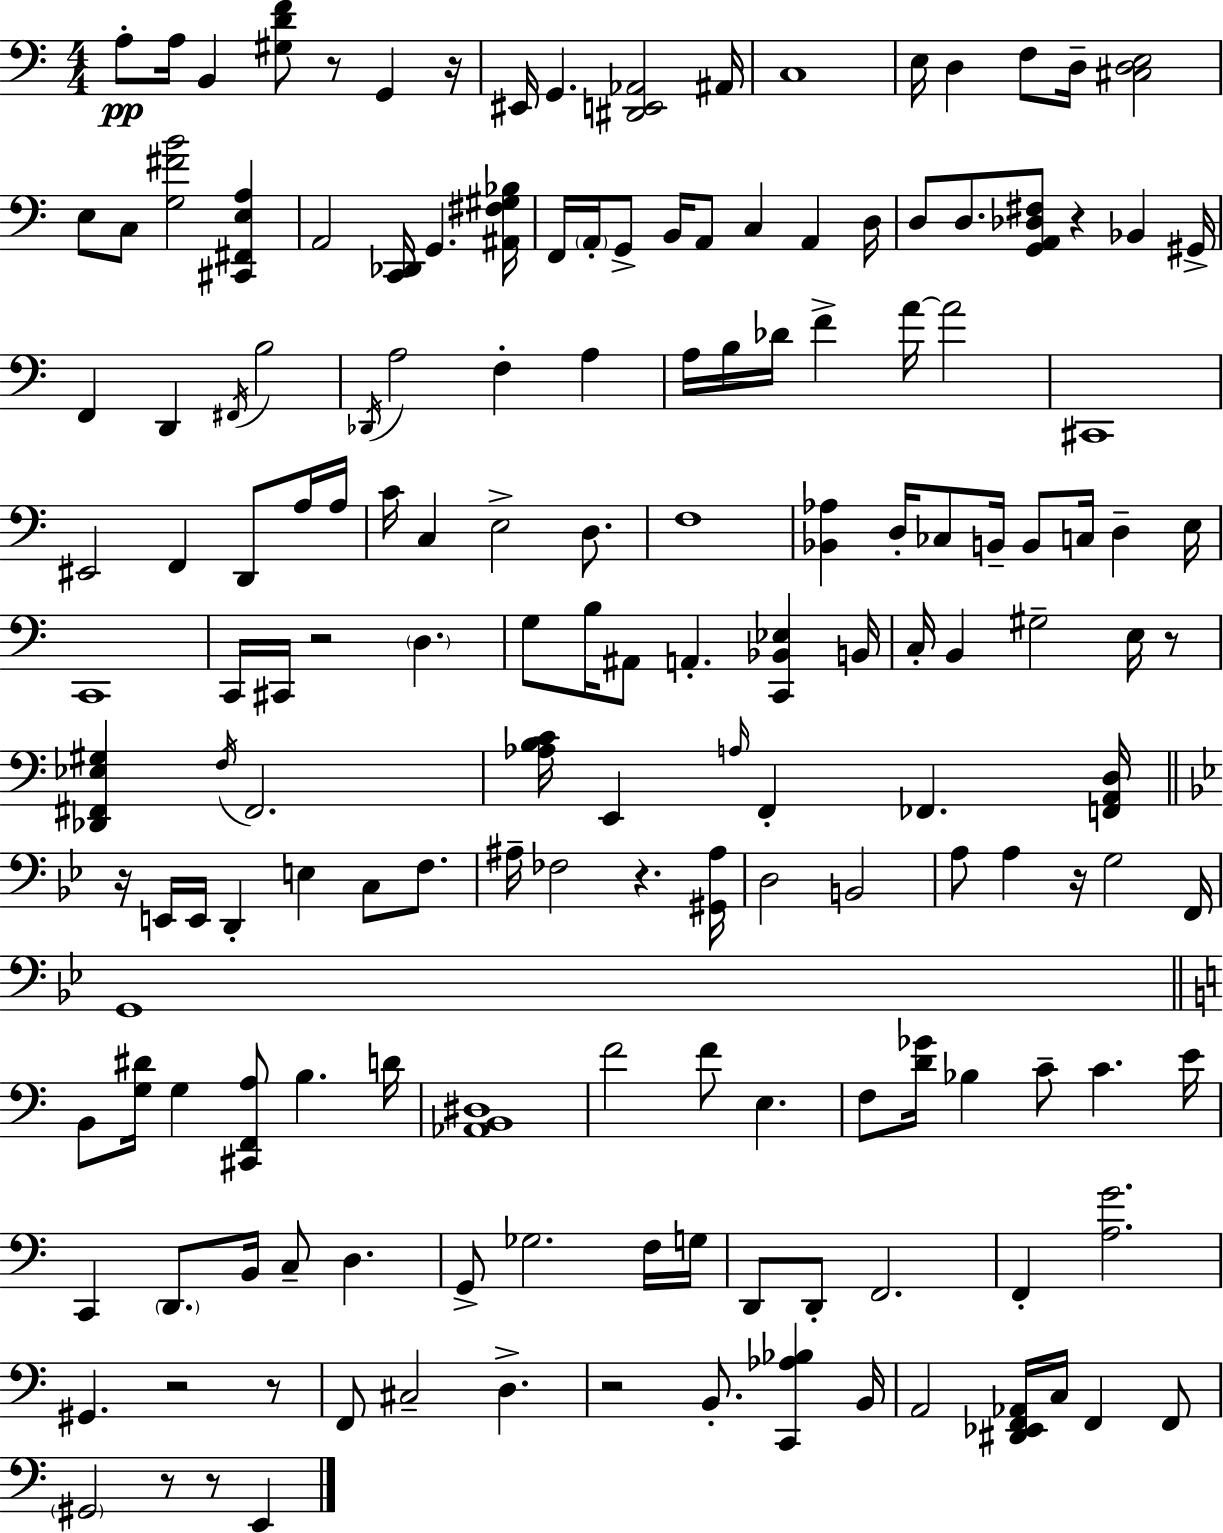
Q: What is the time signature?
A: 4/4